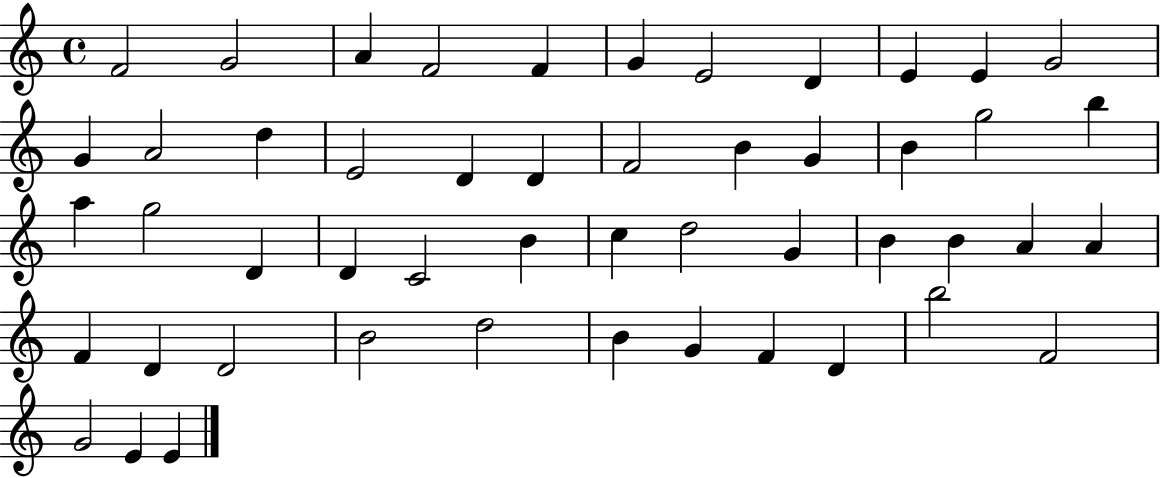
X:1
T:
M:C
L:1/8
K:C
F4 G4 | A2 F4 F2 | G2 E4 D2 | E2 E2 G4 |
G2 A4 d2 | E4 D2 D2 | F4 B2 G2 | B2 g4 b2 |
a2 g4 D2 | D2 C4 B2 | c2 d4 G2 | B2 B2 A2 A2 |
F2 D2 D4 | B4 d4 | B2 G2 F2 D2 | b4 F4 |
G4 E2 E2 |]